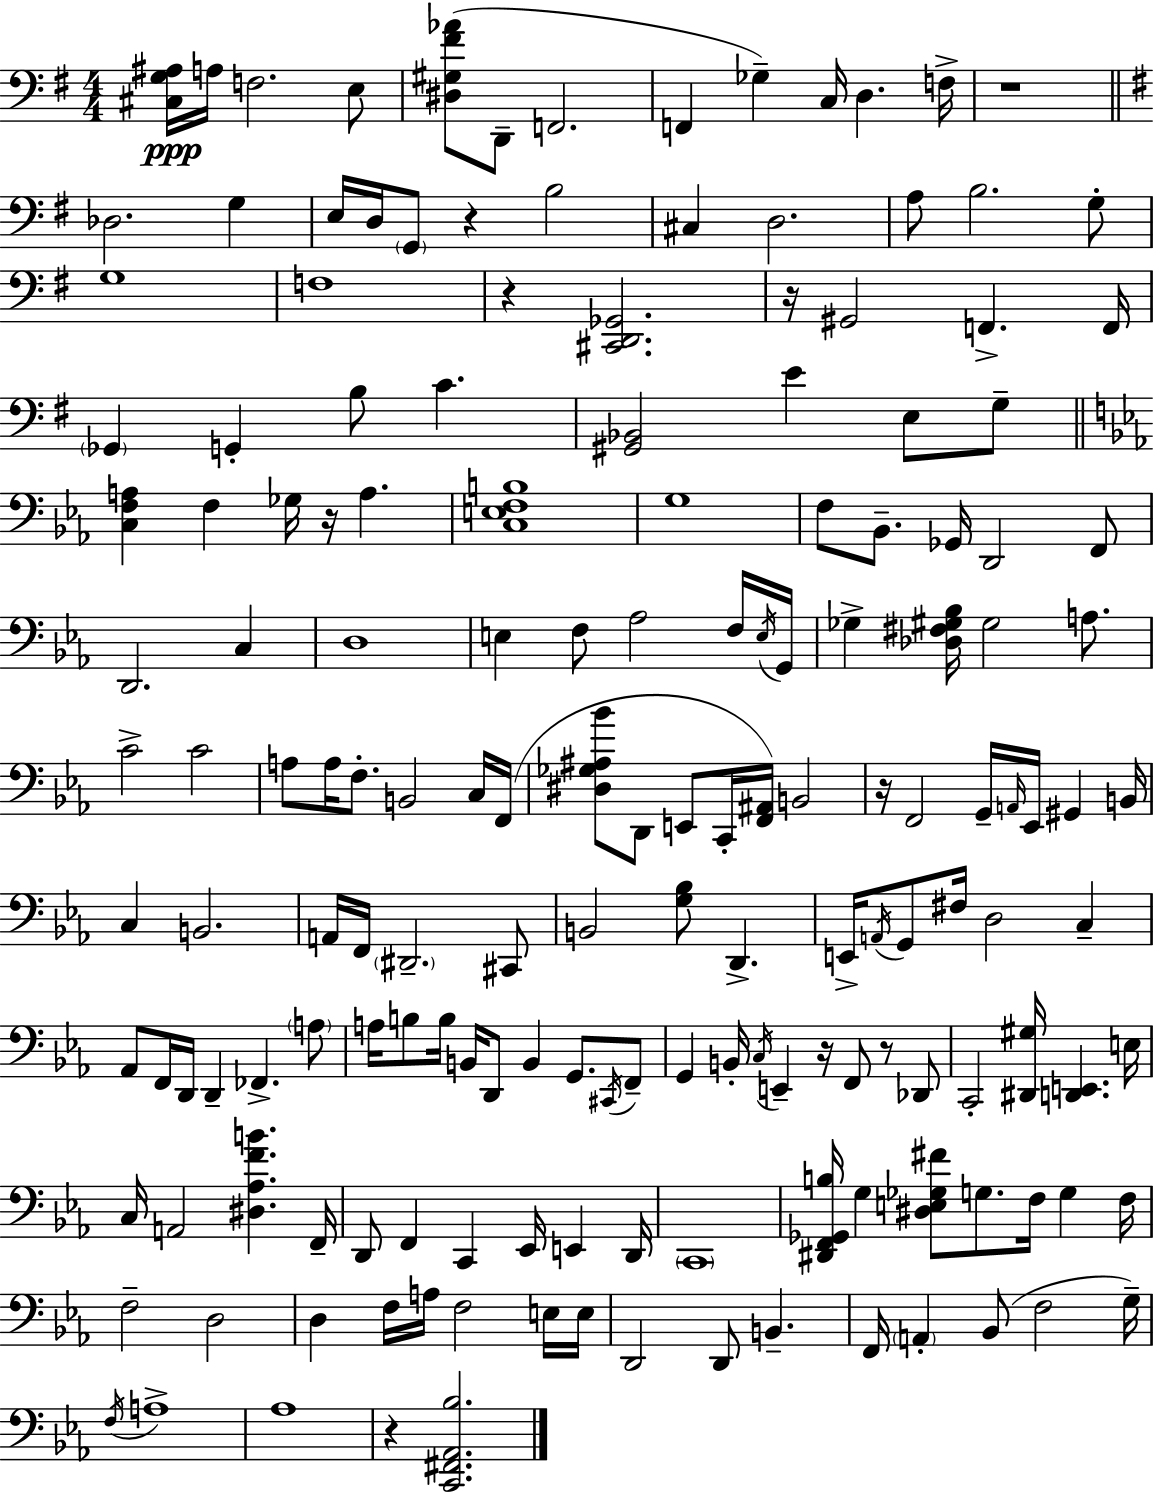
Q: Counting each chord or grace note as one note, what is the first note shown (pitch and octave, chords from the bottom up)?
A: [C#3,G3,A#3]